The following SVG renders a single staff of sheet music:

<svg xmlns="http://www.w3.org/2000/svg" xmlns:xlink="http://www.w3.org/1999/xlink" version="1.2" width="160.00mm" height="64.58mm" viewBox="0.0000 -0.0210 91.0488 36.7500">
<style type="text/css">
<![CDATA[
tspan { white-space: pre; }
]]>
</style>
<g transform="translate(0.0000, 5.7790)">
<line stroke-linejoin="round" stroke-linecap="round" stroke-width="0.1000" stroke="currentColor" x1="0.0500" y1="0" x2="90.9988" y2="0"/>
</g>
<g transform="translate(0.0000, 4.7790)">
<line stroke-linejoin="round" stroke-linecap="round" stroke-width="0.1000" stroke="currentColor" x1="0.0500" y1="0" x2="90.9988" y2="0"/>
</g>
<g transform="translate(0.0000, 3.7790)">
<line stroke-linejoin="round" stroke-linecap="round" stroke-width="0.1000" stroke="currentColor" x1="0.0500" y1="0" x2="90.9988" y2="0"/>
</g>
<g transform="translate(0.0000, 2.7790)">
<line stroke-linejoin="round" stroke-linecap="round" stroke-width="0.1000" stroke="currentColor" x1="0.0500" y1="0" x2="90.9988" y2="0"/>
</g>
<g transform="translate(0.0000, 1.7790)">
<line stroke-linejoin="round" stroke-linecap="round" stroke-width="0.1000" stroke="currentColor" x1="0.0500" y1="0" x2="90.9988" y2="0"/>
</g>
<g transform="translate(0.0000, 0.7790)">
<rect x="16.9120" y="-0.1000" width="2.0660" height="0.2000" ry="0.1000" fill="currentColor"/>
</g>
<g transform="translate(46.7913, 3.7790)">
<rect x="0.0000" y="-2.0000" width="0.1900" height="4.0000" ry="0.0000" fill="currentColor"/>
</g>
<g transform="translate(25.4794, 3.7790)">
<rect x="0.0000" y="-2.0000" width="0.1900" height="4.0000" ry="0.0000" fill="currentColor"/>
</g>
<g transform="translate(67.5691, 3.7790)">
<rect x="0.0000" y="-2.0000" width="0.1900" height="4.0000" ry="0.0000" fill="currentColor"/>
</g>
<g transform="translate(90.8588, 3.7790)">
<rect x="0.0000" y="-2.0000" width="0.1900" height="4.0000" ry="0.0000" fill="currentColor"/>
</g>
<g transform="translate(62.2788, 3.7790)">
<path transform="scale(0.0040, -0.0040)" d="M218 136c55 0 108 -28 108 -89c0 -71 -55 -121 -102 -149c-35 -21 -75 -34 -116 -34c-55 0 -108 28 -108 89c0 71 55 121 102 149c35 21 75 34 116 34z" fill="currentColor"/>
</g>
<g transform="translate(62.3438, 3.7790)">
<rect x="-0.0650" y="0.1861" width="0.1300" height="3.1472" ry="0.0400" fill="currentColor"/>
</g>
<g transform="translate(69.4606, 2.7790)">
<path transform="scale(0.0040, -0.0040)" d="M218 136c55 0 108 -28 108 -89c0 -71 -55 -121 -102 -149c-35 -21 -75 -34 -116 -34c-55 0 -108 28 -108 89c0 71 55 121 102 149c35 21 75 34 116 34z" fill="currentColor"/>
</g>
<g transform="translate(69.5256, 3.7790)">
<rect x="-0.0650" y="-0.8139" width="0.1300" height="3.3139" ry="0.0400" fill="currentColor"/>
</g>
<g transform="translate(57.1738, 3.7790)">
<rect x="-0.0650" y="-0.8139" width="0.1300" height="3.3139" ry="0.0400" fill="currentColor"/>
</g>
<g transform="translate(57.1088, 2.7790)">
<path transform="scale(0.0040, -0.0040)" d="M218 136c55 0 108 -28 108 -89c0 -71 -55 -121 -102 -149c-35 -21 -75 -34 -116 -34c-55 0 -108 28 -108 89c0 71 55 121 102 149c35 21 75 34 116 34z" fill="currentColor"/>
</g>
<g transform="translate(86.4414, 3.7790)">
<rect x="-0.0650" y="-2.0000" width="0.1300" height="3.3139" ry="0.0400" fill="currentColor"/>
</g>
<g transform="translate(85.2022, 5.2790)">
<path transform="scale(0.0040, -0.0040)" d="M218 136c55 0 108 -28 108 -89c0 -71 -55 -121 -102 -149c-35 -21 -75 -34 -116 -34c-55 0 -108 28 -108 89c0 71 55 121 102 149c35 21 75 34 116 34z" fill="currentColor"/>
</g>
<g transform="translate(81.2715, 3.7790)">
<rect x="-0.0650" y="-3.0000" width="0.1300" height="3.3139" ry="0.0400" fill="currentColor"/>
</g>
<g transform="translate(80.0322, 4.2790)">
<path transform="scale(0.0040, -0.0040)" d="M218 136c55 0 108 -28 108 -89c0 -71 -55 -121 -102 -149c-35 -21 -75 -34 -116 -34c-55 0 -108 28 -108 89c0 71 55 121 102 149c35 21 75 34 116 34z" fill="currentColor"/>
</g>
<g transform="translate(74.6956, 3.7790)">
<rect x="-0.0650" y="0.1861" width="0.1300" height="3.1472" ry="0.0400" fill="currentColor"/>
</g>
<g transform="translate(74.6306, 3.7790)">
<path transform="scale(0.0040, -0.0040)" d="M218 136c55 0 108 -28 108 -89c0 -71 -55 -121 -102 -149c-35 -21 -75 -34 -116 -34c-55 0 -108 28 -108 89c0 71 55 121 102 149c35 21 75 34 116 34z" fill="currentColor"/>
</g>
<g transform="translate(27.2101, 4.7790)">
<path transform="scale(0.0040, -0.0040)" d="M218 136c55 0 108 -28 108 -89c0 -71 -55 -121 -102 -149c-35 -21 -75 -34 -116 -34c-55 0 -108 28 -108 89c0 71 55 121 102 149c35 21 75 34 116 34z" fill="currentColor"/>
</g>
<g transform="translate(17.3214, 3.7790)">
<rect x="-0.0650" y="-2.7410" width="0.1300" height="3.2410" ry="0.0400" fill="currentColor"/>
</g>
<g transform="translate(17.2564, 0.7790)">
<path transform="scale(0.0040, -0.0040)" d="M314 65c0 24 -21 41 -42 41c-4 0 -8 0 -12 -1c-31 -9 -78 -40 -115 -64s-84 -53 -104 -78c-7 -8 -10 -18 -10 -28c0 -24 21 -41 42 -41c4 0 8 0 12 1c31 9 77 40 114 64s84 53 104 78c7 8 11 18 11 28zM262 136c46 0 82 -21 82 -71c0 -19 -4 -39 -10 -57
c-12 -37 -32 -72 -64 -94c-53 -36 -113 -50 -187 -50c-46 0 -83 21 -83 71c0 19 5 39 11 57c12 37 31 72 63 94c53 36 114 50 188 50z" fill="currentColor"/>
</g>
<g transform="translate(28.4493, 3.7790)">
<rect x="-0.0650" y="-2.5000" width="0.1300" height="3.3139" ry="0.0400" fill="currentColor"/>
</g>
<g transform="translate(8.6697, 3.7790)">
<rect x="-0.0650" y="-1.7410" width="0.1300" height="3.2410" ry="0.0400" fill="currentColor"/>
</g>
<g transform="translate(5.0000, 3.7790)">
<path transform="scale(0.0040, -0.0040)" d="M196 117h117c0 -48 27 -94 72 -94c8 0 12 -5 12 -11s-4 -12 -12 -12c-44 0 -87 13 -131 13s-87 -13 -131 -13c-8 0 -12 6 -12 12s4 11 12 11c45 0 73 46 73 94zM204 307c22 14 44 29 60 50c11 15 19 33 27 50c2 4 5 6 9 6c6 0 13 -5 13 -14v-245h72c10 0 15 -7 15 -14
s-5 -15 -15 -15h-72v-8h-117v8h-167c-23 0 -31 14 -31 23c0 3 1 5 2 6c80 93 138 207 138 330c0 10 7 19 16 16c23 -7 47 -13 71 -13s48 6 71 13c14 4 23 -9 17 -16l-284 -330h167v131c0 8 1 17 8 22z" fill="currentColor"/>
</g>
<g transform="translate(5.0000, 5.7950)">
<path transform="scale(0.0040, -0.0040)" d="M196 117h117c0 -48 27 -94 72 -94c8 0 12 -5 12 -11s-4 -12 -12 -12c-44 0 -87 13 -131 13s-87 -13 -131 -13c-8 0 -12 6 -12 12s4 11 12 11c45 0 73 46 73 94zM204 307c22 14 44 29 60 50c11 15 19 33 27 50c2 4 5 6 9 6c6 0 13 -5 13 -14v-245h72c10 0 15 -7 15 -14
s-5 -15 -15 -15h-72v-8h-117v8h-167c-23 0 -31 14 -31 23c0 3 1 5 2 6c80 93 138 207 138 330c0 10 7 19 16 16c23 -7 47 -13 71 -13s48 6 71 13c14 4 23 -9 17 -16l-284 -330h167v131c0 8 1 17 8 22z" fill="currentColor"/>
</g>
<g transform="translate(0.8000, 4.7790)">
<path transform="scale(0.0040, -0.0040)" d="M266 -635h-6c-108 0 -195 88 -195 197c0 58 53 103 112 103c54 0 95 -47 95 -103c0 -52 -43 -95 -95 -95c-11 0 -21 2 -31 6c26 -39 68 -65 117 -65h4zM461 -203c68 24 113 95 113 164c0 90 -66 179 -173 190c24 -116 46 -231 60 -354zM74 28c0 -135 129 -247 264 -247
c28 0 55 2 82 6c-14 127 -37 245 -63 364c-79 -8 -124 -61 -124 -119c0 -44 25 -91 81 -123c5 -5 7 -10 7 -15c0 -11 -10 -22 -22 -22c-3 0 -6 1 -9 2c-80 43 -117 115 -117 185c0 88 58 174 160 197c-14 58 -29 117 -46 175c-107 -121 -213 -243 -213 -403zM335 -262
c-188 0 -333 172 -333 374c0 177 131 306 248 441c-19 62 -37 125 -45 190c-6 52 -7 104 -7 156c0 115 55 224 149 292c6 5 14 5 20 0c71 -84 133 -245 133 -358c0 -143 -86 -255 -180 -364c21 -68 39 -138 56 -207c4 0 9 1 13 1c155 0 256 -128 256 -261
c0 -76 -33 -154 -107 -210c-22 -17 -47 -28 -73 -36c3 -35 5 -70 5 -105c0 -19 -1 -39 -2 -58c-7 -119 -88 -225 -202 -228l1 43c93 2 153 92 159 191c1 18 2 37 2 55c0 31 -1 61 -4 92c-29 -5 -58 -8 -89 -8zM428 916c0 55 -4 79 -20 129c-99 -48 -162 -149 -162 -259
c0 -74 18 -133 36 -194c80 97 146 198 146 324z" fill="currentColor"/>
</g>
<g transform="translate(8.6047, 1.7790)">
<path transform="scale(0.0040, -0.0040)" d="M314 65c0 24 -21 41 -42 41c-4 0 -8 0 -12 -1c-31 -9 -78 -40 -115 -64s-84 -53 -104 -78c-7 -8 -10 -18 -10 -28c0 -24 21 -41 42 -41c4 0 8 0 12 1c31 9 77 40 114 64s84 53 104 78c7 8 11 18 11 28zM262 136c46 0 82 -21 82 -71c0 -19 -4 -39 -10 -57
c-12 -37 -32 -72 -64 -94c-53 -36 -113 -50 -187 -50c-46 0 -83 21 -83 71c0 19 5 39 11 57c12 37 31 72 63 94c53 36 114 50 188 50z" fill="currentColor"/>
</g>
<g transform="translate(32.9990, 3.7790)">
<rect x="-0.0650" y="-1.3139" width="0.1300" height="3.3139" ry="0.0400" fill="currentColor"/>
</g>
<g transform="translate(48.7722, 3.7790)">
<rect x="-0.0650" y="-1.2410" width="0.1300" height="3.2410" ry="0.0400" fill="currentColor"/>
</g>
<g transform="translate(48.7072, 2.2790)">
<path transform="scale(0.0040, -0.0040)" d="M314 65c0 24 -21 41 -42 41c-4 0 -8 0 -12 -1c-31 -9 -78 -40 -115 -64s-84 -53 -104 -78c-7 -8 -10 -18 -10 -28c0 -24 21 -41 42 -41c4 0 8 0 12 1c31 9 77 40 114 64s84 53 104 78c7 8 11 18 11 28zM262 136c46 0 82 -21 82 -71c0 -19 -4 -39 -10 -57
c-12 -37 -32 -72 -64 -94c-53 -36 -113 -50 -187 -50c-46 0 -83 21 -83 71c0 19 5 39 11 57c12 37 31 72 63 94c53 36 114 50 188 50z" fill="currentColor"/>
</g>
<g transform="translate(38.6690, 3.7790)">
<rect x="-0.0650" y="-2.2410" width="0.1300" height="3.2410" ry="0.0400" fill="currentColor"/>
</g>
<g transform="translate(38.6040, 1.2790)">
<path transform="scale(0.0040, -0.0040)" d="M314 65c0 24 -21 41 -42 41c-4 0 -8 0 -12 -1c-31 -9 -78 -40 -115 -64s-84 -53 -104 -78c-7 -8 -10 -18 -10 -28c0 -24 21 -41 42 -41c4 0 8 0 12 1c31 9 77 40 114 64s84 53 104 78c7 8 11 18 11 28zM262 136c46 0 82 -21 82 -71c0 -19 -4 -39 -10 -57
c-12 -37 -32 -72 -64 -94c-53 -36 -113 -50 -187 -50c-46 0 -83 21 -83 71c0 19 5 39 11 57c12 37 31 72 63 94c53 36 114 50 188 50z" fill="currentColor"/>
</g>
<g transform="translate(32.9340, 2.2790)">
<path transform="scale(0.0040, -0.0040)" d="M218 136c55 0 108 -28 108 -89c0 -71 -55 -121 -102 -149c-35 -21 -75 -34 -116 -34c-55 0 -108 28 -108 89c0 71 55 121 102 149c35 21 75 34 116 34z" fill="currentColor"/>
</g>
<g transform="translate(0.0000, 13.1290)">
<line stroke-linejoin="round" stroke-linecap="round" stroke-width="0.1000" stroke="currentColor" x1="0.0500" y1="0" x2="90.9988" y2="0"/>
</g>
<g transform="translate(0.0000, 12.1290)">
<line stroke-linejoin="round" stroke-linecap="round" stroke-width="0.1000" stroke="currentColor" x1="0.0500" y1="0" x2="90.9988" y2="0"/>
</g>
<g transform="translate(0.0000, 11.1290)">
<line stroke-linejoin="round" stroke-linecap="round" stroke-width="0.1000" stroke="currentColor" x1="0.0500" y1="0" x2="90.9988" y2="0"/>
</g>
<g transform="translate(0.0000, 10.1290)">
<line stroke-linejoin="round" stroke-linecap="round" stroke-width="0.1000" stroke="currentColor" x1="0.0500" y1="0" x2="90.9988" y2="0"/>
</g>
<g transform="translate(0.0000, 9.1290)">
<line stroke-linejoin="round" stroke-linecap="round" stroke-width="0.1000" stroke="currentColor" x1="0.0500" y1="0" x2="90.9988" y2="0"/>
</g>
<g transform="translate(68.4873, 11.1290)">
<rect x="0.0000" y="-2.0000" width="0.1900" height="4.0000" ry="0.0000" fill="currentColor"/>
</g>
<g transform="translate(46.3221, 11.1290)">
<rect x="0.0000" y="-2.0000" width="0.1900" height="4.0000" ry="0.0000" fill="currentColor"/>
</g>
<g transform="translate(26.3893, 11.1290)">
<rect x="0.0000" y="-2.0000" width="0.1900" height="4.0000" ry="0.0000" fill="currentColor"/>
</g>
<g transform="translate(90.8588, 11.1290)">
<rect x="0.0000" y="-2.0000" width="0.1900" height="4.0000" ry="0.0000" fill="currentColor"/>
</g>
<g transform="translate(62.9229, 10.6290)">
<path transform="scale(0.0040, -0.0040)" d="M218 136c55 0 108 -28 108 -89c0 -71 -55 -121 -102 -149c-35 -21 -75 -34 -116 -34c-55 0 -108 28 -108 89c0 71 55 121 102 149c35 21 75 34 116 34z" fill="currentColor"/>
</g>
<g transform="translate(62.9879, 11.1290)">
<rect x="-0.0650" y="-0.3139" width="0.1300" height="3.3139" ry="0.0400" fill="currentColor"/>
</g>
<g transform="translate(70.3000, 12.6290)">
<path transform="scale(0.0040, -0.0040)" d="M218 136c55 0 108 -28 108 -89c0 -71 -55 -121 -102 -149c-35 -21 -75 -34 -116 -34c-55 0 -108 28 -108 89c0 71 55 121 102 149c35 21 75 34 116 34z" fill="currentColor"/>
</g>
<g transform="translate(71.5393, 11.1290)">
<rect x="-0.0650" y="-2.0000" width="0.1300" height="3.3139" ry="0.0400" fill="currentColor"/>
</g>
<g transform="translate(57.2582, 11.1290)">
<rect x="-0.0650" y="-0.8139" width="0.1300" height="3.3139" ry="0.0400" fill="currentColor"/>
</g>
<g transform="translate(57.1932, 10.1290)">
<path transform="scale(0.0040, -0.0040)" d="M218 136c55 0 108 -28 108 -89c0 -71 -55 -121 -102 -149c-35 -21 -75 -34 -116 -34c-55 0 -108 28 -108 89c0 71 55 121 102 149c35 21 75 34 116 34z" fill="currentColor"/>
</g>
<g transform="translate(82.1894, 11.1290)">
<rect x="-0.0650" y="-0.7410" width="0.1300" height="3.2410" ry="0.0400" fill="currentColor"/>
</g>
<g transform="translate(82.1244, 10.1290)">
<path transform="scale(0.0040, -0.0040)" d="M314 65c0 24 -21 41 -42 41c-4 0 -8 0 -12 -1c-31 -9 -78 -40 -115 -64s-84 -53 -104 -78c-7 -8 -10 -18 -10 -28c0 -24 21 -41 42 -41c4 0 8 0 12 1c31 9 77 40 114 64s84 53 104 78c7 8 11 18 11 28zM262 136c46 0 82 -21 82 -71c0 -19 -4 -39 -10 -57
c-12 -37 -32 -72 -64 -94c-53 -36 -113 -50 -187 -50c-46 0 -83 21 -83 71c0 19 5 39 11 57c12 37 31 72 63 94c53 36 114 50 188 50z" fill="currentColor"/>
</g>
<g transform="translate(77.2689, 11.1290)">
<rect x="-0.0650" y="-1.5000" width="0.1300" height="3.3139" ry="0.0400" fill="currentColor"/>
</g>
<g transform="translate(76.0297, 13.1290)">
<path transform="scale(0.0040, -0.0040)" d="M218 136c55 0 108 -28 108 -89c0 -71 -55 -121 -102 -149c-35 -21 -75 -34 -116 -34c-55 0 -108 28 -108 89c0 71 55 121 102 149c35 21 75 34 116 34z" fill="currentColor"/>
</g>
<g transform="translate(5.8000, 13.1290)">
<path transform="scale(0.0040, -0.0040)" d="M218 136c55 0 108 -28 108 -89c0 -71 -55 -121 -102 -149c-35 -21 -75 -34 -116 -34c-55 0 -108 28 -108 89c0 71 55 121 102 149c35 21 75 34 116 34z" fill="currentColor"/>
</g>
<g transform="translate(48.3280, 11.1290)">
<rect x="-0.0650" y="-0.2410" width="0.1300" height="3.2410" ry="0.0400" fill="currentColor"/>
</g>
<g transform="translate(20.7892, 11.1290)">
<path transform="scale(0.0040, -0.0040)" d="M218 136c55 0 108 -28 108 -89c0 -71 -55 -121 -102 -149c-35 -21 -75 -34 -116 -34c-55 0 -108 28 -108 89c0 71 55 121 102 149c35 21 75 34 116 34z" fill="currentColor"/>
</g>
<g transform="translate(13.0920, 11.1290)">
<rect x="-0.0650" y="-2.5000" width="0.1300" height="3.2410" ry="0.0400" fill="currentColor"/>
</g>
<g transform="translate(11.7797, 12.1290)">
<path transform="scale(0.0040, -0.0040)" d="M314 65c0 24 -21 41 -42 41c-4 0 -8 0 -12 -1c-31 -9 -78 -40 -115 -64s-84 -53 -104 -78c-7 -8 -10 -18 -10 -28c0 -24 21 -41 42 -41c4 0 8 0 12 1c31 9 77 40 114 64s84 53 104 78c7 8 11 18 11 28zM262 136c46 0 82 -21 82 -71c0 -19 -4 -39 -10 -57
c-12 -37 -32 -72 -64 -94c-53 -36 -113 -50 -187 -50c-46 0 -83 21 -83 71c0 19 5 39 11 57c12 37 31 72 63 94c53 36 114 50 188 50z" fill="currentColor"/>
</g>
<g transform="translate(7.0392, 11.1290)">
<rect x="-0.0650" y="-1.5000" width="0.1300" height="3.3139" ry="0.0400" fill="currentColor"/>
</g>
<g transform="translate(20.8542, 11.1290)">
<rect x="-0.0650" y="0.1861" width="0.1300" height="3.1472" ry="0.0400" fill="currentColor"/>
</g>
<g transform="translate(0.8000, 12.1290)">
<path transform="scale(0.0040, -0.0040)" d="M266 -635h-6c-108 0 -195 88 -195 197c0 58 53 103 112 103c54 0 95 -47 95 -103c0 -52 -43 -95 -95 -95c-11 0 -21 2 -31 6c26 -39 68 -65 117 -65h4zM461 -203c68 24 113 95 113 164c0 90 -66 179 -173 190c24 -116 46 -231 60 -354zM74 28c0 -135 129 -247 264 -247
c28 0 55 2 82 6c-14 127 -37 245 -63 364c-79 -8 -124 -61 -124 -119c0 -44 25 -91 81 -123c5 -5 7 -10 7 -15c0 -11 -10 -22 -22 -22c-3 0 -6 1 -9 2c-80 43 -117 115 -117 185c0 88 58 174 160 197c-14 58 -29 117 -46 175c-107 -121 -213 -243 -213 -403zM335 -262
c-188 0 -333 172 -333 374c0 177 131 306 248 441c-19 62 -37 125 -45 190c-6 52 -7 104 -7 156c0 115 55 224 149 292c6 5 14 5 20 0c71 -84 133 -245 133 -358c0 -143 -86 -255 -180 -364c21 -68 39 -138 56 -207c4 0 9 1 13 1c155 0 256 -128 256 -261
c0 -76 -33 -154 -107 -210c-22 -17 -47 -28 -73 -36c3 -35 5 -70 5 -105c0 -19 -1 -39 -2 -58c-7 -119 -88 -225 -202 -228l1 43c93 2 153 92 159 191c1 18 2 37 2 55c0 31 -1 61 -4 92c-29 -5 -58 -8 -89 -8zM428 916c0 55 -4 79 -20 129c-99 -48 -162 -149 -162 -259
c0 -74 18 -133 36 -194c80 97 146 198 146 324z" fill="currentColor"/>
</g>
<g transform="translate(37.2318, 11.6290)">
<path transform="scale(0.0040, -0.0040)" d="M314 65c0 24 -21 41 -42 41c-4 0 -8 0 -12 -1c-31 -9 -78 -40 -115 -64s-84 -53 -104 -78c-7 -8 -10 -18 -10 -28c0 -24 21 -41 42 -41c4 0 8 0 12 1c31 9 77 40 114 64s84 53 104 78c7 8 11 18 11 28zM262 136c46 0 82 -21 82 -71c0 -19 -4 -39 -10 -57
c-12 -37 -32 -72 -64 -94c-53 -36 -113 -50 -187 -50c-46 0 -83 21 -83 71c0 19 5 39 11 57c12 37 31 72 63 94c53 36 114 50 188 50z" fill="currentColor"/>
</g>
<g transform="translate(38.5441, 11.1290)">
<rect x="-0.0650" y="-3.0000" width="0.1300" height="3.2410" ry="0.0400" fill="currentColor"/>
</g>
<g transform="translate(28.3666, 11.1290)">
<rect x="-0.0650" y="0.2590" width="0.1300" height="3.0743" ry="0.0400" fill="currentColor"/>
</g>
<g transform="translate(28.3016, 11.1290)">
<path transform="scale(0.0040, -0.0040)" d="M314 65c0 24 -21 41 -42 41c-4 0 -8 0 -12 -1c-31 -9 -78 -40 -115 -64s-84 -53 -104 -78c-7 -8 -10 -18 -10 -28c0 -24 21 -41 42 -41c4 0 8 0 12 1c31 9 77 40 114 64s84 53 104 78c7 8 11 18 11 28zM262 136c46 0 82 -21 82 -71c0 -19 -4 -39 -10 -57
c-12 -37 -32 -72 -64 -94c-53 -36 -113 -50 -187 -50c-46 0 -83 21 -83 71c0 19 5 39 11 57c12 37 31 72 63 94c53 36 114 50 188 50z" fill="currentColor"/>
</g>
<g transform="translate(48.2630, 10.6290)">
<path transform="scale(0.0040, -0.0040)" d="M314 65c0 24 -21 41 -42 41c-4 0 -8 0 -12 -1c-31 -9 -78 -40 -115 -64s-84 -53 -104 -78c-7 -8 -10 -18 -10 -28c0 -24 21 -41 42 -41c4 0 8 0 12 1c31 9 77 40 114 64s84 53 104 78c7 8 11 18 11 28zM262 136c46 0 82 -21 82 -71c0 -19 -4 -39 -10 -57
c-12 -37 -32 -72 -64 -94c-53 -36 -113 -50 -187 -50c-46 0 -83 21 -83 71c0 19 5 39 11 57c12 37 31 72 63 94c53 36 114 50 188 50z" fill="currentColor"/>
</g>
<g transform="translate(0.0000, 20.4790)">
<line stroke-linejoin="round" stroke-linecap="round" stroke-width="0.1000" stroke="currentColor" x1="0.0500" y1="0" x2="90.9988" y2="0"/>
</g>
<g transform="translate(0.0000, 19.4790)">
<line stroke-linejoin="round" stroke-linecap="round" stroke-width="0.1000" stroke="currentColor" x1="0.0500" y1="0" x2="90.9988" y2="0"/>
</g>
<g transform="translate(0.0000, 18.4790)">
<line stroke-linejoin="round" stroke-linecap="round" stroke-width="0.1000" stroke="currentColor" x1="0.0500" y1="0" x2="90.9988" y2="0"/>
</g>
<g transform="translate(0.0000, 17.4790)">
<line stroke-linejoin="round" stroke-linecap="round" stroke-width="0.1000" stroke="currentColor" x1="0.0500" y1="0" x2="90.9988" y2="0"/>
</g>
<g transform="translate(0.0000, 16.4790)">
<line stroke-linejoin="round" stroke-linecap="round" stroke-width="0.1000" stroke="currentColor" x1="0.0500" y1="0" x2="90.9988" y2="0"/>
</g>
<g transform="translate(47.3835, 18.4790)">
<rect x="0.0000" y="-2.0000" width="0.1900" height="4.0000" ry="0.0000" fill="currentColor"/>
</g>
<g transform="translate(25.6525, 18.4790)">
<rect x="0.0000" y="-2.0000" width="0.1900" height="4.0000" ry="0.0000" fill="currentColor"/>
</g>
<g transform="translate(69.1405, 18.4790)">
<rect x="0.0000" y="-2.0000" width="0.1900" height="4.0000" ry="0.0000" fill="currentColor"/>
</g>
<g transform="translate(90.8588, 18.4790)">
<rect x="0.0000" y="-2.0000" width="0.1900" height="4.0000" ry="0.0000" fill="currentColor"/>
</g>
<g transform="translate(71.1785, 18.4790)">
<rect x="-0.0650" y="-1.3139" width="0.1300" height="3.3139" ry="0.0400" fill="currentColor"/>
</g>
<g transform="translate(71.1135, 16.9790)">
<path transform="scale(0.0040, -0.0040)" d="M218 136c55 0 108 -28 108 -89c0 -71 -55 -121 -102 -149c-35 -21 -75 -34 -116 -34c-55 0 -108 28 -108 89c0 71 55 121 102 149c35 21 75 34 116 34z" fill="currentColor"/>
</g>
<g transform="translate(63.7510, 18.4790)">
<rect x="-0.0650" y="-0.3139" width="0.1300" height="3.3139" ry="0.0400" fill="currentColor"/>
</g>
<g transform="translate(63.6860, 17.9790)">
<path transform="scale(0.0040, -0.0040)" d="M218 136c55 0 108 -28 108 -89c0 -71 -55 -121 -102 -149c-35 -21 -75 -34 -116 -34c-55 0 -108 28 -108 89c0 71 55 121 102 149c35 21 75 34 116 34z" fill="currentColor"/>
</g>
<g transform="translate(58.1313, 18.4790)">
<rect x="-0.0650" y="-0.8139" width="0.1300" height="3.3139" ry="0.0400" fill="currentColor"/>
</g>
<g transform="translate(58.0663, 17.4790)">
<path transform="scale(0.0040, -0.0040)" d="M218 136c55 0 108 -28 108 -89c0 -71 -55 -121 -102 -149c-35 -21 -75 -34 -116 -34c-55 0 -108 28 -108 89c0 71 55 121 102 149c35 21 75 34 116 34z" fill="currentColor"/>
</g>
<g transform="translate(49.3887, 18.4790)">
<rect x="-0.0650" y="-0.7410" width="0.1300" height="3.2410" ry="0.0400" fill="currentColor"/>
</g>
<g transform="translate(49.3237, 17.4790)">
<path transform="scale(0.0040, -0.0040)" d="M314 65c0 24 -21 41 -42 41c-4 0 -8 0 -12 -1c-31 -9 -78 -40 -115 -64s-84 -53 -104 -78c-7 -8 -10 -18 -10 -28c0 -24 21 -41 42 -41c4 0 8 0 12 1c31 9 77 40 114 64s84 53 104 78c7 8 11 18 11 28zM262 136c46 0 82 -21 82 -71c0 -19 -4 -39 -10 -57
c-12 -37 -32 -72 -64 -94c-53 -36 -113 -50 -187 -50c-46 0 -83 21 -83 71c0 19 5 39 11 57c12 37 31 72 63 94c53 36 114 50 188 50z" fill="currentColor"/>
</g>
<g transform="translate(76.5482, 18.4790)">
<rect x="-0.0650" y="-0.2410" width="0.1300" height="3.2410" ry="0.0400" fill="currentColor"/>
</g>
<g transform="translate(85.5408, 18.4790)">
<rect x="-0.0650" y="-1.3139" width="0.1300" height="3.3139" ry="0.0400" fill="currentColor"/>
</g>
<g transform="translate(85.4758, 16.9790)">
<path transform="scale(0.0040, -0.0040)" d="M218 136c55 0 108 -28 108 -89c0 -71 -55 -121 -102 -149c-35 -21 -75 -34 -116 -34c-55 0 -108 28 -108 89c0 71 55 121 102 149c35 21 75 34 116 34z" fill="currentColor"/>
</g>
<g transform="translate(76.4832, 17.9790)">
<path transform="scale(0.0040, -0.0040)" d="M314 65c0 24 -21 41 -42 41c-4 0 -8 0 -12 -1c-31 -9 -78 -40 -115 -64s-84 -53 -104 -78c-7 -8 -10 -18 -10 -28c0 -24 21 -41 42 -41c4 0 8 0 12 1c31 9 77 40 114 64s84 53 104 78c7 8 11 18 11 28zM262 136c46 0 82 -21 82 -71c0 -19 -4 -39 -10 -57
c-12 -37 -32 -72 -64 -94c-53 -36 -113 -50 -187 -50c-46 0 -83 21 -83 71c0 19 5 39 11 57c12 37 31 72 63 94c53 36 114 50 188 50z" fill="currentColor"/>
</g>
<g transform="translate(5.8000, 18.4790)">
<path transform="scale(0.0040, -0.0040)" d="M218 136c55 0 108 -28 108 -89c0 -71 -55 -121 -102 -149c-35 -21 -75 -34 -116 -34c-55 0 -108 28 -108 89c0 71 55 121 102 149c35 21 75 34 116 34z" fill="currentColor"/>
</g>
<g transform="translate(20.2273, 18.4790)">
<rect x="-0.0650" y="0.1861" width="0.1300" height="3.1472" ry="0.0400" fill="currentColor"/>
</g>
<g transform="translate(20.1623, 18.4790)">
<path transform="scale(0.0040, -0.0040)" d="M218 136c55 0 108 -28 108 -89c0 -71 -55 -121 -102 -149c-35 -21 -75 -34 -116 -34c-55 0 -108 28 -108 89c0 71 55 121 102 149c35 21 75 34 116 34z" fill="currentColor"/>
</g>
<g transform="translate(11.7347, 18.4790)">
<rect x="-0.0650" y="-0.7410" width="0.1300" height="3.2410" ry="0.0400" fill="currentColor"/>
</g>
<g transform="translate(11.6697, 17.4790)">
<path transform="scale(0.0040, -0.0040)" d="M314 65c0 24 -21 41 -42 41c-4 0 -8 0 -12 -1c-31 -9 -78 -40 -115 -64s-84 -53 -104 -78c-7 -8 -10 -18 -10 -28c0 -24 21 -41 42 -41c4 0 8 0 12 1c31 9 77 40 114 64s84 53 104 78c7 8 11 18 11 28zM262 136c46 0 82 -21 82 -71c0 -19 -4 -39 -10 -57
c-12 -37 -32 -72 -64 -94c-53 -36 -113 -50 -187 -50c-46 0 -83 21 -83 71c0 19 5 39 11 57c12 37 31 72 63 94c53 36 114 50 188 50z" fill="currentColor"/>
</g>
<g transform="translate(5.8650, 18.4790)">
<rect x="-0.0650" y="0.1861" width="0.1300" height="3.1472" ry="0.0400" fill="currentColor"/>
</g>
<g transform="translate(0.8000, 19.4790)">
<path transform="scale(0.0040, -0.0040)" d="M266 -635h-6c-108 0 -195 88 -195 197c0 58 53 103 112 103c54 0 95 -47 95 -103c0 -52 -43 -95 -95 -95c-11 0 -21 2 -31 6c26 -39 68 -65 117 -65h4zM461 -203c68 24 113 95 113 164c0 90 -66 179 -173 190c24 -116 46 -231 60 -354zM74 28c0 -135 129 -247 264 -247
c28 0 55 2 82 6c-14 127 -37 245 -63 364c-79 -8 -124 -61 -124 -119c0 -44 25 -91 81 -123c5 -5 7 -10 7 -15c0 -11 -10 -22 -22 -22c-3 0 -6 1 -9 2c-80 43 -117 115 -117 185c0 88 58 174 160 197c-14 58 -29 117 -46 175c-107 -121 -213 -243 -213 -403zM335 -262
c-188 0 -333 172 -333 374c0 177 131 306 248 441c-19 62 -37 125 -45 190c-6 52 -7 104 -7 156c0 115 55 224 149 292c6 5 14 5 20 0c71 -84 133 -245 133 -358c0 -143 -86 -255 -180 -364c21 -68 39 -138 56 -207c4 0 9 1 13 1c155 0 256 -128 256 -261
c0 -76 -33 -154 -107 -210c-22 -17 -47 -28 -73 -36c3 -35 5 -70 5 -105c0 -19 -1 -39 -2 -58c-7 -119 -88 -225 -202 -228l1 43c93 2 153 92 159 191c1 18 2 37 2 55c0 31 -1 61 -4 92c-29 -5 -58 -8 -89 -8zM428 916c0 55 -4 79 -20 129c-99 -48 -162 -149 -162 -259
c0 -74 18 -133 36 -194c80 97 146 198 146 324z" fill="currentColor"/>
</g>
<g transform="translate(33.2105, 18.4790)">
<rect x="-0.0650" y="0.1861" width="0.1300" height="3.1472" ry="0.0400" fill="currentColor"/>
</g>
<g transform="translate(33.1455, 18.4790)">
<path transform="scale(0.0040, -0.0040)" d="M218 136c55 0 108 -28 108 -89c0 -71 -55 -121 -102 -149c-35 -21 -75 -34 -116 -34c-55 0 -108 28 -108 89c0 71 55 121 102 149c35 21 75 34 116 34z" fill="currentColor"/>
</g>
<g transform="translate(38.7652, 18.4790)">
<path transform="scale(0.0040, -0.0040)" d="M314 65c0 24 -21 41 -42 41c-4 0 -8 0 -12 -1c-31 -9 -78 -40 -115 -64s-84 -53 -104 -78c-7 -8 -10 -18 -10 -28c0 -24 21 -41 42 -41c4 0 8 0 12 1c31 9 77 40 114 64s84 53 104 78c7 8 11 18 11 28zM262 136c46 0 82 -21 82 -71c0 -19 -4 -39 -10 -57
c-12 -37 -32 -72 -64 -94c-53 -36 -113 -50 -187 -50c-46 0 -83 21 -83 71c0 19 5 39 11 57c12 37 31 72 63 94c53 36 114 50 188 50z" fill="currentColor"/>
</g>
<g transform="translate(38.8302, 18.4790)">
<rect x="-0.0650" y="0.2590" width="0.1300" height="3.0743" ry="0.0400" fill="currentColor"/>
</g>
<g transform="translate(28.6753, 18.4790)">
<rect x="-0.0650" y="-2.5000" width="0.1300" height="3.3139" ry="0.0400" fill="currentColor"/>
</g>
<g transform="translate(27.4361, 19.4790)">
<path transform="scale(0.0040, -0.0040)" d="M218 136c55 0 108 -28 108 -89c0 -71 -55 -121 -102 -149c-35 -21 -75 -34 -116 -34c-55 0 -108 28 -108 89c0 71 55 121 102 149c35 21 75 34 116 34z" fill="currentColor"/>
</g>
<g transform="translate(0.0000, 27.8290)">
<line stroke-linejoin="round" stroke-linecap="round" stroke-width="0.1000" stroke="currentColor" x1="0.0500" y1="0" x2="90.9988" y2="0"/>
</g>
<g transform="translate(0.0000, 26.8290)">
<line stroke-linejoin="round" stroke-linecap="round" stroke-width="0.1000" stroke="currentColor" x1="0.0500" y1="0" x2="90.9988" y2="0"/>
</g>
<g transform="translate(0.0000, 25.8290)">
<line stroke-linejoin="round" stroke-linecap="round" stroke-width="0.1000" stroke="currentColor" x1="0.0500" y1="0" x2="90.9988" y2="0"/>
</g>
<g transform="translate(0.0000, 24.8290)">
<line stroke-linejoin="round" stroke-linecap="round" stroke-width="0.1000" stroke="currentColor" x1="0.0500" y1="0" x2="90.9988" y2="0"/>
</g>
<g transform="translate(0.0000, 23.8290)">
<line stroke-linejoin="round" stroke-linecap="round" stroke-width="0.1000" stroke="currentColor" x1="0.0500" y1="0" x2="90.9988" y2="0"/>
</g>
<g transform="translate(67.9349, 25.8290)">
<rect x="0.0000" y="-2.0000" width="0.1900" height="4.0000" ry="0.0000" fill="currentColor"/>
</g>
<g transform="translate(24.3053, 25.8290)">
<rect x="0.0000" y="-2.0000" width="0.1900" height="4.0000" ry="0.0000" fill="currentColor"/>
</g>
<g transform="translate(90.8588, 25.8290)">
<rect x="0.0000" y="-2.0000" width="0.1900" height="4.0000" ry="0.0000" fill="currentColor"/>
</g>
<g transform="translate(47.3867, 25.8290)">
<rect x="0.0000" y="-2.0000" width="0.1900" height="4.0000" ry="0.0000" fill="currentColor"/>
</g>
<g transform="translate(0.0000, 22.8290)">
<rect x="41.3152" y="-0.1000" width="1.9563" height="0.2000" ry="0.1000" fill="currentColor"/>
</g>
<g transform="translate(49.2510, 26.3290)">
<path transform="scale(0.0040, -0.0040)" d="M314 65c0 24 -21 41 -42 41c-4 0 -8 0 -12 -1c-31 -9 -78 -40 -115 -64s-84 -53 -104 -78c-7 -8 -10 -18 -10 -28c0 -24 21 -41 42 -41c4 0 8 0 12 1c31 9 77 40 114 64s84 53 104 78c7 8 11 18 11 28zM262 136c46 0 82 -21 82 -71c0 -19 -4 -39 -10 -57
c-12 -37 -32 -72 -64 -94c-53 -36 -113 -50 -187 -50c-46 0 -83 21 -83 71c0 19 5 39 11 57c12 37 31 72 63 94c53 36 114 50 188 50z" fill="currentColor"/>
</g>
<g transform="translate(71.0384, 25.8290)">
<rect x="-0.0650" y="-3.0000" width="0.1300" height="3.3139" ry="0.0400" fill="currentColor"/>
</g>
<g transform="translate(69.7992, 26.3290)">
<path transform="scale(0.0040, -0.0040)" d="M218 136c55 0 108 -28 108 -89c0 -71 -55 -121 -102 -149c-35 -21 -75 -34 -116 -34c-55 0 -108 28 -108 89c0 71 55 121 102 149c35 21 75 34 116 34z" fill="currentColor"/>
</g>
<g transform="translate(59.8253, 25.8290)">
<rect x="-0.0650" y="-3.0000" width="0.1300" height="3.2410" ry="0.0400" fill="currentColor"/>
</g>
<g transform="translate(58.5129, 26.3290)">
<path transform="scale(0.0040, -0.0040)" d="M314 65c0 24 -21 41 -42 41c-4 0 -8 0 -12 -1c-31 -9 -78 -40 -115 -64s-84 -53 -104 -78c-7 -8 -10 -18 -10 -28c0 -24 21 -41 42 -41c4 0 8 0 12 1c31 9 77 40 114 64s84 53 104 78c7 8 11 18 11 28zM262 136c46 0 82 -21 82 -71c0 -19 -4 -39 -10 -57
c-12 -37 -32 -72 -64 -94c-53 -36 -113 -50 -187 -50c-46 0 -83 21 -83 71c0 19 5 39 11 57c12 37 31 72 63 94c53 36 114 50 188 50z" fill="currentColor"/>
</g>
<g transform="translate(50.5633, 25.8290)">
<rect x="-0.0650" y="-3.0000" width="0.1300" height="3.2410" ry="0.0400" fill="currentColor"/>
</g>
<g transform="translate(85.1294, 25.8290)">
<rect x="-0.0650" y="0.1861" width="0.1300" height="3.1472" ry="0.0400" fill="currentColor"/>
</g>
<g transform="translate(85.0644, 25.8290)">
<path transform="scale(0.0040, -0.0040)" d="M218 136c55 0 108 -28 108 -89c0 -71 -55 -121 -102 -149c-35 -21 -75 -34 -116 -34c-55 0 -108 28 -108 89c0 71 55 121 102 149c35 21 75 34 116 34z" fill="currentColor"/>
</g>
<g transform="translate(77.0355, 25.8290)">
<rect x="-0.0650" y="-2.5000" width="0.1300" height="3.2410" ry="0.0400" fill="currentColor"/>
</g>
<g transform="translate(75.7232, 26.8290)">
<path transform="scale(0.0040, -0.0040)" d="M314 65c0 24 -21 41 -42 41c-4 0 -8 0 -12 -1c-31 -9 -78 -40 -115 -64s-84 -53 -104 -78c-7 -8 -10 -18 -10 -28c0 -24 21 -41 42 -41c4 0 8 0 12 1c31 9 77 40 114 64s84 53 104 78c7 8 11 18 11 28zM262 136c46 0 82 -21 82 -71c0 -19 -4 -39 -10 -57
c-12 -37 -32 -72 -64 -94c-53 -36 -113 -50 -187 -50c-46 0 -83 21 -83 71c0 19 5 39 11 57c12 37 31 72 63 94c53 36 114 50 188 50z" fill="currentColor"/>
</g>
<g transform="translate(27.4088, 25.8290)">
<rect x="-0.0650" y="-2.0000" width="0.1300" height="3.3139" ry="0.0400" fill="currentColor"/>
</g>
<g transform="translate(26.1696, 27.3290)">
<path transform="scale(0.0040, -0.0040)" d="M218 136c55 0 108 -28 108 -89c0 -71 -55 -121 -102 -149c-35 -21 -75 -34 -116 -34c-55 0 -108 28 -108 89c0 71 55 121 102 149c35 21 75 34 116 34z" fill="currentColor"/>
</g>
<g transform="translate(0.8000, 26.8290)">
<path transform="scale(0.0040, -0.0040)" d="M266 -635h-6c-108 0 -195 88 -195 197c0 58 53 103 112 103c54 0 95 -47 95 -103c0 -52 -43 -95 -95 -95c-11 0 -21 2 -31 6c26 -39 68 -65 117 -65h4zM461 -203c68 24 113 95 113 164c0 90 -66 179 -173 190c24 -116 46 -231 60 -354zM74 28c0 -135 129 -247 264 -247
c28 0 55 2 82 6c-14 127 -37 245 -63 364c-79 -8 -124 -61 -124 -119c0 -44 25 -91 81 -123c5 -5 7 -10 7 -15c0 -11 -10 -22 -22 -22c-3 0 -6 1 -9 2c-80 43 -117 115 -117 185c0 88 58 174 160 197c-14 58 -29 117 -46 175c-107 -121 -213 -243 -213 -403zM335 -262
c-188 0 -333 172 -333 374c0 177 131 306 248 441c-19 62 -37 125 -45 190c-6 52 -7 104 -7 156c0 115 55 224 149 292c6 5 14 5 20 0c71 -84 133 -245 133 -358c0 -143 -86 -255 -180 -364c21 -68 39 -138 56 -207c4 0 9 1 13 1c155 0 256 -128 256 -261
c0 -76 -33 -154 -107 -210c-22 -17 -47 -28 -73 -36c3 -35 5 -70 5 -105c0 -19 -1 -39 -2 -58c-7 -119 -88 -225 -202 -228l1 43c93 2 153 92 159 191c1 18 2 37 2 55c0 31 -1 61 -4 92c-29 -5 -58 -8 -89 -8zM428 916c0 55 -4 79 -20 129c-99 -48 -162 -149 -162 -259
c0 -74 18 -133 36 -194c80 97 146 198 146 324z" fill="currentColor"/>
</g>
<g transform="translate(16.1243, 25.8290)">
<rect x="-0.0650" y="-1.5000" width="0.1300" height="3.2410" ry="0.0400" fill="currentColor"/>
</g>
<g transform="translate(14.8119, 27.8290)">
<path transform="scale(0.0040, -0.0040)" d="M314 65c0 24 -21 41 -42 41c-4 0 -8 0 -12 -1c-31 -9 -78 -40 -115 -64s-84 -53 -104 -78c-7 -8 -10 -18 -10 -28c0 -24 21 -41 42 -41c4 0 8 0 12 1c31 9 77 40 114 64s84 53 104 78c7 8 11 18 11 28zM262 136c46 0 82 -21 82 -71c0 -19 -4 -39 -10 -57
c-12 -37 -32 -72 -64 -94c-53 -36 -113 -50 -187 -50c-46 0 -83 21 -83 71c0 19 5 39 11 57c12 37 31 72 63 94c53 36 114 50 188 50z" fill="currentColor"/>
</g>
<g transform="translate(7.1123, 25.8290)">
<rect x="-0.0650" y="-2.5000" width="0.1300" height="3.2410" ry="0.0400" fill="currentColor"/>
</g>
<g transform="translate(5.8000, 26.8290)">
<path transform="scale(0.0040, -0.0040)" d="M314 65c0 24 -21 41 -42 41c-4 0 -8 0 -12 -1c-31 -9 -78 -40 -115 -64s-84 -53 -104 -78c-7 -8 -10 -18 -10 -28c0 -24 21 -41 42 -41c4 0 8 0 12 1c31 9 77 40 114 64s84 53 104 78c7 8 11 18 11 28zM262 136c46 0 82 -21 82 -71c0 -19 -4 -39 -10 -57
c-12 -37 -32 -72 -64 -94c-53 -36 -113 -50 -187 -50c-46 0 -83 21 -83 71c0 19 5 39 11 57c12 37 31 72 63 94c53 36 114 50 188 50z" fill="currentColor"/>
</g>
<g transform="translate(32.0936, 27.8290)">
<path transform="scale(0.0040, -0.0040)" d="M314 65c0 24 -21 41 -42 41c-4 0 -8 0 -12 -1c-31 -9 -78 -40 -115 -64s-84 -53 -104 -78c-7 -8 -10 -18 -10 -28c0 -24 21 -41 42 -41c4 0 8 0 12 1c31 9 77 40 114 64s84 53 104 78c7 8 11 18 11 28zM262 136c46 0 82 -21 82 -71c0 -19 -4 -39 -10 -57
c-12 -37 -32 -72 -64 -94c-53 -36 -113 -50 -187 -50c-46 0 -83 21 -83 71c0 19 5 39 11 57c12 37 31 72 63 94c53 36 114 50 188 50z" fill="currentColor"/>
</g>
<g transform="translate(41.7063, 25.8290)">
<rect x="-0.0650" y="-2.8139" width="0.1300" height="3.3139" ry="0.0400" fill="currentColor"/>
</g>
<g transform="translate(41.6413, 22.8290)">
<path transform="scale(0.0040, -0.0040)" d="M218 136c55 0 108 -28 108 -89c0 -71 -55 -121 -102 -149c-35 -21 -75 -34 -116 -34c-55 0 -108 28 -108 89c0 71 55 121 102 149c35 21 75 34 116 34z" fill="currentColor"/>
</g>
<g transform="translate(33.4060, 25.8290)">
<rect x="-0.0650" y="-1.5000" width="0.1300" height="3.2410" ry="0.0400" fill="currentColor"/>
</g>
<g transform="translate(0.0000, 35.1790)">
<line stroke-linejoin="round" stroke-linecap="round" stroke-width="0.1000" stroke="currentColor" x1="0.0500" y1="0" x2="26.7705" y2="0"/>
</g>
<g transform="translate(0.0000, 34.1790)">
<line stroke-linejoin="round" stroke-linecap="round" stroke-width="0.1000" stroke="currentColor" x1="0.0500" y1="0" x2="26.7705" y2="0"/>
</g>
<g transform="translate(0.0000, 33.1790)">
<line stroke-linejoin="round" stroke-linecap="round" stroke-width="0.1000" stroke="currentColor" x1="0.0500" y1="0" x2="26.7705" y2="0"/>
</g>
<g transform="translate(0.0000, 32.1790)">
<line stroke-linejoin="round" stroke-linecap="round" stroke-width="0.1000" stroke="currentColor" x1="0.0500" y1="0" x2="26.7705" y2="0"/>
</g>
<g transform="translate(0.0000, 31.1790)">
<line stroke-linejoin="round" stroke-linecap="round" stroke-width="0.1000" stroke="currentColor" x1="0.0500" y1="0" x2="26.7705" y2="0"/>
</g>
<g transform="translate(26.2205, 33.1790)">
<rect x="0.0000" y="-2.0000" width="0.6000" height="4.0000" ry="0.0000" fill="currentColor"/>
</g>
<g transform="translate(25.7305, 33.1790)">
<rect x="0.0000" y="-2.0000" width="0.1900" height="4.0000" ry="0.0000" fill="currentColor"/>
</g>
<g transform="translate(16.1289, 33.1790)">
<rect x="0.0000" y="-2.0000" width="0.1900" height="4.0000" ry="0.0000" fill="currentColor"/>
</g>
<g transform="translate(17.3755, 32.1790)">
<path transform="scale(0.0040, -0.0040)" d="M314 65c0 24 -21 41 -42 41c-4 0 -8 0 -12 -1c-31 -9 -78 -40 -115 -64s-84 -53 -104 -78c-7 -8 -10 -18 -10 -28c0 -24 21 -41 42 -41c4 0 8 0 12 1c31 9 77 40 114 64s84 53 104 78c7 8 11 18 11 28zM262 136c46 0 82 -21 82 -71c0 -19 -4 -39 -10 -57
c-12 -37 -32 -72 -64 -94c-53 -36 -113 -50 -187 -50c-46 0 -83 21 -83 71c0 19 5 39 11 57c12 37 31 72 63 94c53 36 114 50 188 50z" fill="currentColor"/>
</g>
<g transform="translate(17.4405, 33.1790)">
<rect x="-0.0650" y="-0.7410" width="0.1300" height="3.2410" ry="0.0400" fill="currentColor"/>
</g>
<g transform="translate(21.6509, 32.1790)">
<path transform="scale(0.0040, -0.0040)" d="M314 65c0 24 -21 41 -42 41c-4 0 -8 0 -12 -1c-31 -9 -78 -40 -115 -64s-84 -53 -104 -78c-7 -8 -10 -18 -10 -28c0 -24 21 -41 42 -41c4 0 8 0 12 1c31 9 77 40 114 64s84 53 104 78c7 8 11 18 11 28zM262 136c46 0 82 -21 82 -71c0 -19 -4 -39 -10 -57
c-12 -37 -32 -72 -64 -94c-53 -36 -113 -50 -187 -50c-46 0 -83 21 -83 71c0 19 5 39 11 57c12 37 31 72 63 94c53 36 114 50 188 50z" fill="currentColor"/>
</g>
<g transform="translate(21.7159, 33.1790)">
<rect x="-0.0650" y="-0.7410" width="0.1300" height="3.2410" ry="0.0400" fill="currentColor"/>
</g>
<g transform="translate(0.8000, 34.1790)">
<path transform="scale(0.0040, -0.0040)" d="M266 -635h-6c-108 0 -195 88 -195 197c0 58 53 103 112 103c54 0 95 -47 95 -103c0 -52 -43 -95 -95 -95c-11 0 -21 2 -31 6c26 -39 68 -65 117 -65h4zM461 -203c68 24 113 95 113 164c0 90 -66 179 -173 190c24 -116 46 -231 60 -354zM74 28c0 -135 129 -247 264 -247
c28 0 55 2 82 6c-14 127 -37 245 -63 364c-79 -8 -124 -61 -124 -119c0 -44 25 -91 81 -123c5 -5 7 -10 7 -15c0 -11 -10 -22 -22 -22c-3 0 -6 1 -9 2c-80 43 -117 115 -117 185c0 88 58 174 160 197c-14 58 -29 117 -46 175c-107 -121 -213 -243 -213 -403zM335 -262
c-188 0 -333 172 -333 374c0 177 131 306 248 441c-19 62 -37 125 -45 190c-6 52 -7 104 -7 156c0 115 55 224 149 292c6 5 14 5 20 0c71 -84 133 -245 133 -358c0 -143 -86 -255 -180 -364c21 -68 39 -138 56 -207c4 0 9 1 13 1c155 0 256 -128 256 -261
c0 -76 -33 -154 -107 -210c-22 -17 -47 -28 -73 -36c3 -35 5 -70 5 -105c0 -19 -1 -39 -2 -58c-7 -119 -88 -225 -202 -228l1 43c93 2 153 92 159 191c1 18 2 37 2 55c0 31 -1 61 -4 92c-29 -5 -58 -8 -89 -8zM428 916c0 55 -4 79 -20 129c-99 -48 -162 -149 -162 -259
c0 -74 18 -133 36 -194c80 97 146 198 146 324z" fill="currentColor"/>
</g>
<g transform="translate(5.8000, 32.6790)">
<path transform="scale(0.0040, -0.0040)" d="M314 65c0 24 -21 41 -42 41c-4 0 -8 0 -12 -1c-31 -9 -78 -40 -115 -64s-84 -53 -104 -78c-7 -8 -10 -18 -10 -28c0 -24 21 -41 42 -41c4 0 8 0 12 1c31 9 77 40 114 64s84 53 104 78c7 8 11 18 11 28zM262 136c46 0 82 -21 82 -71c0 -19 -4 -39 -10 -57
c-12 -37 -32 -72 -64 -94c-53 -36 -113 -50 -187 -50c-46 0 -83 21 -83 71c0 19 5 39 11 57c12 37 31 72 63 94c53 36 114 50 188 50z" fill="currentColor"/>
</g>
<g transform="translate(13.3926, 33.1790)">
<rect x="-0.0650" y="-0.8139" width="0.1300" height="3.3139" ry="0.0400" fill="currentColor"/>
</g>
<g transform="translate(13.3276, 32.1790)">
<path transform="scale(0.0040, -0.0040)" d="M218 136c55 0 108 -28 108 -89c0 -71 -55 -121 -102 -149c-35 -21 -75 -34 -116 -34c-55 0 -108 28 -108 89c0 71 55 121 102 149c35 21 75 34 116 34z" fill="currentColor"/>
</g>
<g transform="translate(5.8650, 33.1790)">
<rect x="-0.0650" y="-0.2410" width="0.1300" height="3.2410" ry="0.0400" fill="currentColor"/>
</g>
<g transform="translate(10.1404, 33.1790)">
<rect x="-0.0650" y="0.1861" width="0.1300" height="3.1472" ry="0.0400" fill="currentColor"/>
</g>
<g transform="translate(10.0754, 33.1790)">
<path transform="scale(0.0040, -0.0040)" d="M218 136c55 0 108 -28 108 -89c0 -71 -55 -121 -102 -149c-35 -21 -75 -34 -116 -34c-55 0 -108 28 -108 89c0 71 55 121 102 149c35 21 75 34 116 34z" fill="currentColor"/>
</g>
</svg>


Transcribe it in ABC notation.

X:1
T:
M:4/4
L:1/8
K:C
f4 a4 | G2 e2 g4 | e4 d2 B2 | d2 B2 A2 F2 |
E2 G4 B2 | B4 A4 | c4 d2 c2 | F2 E2 d4 |
B2 d4 B2 | G2 B2 B4 | d4 d2 c2 | e2 c4 e2 |
G4 E4 | F2 E4 a2 | A4 A4 | A2 G4 B2 |
c4 B2 d2 | d4 d4 |]